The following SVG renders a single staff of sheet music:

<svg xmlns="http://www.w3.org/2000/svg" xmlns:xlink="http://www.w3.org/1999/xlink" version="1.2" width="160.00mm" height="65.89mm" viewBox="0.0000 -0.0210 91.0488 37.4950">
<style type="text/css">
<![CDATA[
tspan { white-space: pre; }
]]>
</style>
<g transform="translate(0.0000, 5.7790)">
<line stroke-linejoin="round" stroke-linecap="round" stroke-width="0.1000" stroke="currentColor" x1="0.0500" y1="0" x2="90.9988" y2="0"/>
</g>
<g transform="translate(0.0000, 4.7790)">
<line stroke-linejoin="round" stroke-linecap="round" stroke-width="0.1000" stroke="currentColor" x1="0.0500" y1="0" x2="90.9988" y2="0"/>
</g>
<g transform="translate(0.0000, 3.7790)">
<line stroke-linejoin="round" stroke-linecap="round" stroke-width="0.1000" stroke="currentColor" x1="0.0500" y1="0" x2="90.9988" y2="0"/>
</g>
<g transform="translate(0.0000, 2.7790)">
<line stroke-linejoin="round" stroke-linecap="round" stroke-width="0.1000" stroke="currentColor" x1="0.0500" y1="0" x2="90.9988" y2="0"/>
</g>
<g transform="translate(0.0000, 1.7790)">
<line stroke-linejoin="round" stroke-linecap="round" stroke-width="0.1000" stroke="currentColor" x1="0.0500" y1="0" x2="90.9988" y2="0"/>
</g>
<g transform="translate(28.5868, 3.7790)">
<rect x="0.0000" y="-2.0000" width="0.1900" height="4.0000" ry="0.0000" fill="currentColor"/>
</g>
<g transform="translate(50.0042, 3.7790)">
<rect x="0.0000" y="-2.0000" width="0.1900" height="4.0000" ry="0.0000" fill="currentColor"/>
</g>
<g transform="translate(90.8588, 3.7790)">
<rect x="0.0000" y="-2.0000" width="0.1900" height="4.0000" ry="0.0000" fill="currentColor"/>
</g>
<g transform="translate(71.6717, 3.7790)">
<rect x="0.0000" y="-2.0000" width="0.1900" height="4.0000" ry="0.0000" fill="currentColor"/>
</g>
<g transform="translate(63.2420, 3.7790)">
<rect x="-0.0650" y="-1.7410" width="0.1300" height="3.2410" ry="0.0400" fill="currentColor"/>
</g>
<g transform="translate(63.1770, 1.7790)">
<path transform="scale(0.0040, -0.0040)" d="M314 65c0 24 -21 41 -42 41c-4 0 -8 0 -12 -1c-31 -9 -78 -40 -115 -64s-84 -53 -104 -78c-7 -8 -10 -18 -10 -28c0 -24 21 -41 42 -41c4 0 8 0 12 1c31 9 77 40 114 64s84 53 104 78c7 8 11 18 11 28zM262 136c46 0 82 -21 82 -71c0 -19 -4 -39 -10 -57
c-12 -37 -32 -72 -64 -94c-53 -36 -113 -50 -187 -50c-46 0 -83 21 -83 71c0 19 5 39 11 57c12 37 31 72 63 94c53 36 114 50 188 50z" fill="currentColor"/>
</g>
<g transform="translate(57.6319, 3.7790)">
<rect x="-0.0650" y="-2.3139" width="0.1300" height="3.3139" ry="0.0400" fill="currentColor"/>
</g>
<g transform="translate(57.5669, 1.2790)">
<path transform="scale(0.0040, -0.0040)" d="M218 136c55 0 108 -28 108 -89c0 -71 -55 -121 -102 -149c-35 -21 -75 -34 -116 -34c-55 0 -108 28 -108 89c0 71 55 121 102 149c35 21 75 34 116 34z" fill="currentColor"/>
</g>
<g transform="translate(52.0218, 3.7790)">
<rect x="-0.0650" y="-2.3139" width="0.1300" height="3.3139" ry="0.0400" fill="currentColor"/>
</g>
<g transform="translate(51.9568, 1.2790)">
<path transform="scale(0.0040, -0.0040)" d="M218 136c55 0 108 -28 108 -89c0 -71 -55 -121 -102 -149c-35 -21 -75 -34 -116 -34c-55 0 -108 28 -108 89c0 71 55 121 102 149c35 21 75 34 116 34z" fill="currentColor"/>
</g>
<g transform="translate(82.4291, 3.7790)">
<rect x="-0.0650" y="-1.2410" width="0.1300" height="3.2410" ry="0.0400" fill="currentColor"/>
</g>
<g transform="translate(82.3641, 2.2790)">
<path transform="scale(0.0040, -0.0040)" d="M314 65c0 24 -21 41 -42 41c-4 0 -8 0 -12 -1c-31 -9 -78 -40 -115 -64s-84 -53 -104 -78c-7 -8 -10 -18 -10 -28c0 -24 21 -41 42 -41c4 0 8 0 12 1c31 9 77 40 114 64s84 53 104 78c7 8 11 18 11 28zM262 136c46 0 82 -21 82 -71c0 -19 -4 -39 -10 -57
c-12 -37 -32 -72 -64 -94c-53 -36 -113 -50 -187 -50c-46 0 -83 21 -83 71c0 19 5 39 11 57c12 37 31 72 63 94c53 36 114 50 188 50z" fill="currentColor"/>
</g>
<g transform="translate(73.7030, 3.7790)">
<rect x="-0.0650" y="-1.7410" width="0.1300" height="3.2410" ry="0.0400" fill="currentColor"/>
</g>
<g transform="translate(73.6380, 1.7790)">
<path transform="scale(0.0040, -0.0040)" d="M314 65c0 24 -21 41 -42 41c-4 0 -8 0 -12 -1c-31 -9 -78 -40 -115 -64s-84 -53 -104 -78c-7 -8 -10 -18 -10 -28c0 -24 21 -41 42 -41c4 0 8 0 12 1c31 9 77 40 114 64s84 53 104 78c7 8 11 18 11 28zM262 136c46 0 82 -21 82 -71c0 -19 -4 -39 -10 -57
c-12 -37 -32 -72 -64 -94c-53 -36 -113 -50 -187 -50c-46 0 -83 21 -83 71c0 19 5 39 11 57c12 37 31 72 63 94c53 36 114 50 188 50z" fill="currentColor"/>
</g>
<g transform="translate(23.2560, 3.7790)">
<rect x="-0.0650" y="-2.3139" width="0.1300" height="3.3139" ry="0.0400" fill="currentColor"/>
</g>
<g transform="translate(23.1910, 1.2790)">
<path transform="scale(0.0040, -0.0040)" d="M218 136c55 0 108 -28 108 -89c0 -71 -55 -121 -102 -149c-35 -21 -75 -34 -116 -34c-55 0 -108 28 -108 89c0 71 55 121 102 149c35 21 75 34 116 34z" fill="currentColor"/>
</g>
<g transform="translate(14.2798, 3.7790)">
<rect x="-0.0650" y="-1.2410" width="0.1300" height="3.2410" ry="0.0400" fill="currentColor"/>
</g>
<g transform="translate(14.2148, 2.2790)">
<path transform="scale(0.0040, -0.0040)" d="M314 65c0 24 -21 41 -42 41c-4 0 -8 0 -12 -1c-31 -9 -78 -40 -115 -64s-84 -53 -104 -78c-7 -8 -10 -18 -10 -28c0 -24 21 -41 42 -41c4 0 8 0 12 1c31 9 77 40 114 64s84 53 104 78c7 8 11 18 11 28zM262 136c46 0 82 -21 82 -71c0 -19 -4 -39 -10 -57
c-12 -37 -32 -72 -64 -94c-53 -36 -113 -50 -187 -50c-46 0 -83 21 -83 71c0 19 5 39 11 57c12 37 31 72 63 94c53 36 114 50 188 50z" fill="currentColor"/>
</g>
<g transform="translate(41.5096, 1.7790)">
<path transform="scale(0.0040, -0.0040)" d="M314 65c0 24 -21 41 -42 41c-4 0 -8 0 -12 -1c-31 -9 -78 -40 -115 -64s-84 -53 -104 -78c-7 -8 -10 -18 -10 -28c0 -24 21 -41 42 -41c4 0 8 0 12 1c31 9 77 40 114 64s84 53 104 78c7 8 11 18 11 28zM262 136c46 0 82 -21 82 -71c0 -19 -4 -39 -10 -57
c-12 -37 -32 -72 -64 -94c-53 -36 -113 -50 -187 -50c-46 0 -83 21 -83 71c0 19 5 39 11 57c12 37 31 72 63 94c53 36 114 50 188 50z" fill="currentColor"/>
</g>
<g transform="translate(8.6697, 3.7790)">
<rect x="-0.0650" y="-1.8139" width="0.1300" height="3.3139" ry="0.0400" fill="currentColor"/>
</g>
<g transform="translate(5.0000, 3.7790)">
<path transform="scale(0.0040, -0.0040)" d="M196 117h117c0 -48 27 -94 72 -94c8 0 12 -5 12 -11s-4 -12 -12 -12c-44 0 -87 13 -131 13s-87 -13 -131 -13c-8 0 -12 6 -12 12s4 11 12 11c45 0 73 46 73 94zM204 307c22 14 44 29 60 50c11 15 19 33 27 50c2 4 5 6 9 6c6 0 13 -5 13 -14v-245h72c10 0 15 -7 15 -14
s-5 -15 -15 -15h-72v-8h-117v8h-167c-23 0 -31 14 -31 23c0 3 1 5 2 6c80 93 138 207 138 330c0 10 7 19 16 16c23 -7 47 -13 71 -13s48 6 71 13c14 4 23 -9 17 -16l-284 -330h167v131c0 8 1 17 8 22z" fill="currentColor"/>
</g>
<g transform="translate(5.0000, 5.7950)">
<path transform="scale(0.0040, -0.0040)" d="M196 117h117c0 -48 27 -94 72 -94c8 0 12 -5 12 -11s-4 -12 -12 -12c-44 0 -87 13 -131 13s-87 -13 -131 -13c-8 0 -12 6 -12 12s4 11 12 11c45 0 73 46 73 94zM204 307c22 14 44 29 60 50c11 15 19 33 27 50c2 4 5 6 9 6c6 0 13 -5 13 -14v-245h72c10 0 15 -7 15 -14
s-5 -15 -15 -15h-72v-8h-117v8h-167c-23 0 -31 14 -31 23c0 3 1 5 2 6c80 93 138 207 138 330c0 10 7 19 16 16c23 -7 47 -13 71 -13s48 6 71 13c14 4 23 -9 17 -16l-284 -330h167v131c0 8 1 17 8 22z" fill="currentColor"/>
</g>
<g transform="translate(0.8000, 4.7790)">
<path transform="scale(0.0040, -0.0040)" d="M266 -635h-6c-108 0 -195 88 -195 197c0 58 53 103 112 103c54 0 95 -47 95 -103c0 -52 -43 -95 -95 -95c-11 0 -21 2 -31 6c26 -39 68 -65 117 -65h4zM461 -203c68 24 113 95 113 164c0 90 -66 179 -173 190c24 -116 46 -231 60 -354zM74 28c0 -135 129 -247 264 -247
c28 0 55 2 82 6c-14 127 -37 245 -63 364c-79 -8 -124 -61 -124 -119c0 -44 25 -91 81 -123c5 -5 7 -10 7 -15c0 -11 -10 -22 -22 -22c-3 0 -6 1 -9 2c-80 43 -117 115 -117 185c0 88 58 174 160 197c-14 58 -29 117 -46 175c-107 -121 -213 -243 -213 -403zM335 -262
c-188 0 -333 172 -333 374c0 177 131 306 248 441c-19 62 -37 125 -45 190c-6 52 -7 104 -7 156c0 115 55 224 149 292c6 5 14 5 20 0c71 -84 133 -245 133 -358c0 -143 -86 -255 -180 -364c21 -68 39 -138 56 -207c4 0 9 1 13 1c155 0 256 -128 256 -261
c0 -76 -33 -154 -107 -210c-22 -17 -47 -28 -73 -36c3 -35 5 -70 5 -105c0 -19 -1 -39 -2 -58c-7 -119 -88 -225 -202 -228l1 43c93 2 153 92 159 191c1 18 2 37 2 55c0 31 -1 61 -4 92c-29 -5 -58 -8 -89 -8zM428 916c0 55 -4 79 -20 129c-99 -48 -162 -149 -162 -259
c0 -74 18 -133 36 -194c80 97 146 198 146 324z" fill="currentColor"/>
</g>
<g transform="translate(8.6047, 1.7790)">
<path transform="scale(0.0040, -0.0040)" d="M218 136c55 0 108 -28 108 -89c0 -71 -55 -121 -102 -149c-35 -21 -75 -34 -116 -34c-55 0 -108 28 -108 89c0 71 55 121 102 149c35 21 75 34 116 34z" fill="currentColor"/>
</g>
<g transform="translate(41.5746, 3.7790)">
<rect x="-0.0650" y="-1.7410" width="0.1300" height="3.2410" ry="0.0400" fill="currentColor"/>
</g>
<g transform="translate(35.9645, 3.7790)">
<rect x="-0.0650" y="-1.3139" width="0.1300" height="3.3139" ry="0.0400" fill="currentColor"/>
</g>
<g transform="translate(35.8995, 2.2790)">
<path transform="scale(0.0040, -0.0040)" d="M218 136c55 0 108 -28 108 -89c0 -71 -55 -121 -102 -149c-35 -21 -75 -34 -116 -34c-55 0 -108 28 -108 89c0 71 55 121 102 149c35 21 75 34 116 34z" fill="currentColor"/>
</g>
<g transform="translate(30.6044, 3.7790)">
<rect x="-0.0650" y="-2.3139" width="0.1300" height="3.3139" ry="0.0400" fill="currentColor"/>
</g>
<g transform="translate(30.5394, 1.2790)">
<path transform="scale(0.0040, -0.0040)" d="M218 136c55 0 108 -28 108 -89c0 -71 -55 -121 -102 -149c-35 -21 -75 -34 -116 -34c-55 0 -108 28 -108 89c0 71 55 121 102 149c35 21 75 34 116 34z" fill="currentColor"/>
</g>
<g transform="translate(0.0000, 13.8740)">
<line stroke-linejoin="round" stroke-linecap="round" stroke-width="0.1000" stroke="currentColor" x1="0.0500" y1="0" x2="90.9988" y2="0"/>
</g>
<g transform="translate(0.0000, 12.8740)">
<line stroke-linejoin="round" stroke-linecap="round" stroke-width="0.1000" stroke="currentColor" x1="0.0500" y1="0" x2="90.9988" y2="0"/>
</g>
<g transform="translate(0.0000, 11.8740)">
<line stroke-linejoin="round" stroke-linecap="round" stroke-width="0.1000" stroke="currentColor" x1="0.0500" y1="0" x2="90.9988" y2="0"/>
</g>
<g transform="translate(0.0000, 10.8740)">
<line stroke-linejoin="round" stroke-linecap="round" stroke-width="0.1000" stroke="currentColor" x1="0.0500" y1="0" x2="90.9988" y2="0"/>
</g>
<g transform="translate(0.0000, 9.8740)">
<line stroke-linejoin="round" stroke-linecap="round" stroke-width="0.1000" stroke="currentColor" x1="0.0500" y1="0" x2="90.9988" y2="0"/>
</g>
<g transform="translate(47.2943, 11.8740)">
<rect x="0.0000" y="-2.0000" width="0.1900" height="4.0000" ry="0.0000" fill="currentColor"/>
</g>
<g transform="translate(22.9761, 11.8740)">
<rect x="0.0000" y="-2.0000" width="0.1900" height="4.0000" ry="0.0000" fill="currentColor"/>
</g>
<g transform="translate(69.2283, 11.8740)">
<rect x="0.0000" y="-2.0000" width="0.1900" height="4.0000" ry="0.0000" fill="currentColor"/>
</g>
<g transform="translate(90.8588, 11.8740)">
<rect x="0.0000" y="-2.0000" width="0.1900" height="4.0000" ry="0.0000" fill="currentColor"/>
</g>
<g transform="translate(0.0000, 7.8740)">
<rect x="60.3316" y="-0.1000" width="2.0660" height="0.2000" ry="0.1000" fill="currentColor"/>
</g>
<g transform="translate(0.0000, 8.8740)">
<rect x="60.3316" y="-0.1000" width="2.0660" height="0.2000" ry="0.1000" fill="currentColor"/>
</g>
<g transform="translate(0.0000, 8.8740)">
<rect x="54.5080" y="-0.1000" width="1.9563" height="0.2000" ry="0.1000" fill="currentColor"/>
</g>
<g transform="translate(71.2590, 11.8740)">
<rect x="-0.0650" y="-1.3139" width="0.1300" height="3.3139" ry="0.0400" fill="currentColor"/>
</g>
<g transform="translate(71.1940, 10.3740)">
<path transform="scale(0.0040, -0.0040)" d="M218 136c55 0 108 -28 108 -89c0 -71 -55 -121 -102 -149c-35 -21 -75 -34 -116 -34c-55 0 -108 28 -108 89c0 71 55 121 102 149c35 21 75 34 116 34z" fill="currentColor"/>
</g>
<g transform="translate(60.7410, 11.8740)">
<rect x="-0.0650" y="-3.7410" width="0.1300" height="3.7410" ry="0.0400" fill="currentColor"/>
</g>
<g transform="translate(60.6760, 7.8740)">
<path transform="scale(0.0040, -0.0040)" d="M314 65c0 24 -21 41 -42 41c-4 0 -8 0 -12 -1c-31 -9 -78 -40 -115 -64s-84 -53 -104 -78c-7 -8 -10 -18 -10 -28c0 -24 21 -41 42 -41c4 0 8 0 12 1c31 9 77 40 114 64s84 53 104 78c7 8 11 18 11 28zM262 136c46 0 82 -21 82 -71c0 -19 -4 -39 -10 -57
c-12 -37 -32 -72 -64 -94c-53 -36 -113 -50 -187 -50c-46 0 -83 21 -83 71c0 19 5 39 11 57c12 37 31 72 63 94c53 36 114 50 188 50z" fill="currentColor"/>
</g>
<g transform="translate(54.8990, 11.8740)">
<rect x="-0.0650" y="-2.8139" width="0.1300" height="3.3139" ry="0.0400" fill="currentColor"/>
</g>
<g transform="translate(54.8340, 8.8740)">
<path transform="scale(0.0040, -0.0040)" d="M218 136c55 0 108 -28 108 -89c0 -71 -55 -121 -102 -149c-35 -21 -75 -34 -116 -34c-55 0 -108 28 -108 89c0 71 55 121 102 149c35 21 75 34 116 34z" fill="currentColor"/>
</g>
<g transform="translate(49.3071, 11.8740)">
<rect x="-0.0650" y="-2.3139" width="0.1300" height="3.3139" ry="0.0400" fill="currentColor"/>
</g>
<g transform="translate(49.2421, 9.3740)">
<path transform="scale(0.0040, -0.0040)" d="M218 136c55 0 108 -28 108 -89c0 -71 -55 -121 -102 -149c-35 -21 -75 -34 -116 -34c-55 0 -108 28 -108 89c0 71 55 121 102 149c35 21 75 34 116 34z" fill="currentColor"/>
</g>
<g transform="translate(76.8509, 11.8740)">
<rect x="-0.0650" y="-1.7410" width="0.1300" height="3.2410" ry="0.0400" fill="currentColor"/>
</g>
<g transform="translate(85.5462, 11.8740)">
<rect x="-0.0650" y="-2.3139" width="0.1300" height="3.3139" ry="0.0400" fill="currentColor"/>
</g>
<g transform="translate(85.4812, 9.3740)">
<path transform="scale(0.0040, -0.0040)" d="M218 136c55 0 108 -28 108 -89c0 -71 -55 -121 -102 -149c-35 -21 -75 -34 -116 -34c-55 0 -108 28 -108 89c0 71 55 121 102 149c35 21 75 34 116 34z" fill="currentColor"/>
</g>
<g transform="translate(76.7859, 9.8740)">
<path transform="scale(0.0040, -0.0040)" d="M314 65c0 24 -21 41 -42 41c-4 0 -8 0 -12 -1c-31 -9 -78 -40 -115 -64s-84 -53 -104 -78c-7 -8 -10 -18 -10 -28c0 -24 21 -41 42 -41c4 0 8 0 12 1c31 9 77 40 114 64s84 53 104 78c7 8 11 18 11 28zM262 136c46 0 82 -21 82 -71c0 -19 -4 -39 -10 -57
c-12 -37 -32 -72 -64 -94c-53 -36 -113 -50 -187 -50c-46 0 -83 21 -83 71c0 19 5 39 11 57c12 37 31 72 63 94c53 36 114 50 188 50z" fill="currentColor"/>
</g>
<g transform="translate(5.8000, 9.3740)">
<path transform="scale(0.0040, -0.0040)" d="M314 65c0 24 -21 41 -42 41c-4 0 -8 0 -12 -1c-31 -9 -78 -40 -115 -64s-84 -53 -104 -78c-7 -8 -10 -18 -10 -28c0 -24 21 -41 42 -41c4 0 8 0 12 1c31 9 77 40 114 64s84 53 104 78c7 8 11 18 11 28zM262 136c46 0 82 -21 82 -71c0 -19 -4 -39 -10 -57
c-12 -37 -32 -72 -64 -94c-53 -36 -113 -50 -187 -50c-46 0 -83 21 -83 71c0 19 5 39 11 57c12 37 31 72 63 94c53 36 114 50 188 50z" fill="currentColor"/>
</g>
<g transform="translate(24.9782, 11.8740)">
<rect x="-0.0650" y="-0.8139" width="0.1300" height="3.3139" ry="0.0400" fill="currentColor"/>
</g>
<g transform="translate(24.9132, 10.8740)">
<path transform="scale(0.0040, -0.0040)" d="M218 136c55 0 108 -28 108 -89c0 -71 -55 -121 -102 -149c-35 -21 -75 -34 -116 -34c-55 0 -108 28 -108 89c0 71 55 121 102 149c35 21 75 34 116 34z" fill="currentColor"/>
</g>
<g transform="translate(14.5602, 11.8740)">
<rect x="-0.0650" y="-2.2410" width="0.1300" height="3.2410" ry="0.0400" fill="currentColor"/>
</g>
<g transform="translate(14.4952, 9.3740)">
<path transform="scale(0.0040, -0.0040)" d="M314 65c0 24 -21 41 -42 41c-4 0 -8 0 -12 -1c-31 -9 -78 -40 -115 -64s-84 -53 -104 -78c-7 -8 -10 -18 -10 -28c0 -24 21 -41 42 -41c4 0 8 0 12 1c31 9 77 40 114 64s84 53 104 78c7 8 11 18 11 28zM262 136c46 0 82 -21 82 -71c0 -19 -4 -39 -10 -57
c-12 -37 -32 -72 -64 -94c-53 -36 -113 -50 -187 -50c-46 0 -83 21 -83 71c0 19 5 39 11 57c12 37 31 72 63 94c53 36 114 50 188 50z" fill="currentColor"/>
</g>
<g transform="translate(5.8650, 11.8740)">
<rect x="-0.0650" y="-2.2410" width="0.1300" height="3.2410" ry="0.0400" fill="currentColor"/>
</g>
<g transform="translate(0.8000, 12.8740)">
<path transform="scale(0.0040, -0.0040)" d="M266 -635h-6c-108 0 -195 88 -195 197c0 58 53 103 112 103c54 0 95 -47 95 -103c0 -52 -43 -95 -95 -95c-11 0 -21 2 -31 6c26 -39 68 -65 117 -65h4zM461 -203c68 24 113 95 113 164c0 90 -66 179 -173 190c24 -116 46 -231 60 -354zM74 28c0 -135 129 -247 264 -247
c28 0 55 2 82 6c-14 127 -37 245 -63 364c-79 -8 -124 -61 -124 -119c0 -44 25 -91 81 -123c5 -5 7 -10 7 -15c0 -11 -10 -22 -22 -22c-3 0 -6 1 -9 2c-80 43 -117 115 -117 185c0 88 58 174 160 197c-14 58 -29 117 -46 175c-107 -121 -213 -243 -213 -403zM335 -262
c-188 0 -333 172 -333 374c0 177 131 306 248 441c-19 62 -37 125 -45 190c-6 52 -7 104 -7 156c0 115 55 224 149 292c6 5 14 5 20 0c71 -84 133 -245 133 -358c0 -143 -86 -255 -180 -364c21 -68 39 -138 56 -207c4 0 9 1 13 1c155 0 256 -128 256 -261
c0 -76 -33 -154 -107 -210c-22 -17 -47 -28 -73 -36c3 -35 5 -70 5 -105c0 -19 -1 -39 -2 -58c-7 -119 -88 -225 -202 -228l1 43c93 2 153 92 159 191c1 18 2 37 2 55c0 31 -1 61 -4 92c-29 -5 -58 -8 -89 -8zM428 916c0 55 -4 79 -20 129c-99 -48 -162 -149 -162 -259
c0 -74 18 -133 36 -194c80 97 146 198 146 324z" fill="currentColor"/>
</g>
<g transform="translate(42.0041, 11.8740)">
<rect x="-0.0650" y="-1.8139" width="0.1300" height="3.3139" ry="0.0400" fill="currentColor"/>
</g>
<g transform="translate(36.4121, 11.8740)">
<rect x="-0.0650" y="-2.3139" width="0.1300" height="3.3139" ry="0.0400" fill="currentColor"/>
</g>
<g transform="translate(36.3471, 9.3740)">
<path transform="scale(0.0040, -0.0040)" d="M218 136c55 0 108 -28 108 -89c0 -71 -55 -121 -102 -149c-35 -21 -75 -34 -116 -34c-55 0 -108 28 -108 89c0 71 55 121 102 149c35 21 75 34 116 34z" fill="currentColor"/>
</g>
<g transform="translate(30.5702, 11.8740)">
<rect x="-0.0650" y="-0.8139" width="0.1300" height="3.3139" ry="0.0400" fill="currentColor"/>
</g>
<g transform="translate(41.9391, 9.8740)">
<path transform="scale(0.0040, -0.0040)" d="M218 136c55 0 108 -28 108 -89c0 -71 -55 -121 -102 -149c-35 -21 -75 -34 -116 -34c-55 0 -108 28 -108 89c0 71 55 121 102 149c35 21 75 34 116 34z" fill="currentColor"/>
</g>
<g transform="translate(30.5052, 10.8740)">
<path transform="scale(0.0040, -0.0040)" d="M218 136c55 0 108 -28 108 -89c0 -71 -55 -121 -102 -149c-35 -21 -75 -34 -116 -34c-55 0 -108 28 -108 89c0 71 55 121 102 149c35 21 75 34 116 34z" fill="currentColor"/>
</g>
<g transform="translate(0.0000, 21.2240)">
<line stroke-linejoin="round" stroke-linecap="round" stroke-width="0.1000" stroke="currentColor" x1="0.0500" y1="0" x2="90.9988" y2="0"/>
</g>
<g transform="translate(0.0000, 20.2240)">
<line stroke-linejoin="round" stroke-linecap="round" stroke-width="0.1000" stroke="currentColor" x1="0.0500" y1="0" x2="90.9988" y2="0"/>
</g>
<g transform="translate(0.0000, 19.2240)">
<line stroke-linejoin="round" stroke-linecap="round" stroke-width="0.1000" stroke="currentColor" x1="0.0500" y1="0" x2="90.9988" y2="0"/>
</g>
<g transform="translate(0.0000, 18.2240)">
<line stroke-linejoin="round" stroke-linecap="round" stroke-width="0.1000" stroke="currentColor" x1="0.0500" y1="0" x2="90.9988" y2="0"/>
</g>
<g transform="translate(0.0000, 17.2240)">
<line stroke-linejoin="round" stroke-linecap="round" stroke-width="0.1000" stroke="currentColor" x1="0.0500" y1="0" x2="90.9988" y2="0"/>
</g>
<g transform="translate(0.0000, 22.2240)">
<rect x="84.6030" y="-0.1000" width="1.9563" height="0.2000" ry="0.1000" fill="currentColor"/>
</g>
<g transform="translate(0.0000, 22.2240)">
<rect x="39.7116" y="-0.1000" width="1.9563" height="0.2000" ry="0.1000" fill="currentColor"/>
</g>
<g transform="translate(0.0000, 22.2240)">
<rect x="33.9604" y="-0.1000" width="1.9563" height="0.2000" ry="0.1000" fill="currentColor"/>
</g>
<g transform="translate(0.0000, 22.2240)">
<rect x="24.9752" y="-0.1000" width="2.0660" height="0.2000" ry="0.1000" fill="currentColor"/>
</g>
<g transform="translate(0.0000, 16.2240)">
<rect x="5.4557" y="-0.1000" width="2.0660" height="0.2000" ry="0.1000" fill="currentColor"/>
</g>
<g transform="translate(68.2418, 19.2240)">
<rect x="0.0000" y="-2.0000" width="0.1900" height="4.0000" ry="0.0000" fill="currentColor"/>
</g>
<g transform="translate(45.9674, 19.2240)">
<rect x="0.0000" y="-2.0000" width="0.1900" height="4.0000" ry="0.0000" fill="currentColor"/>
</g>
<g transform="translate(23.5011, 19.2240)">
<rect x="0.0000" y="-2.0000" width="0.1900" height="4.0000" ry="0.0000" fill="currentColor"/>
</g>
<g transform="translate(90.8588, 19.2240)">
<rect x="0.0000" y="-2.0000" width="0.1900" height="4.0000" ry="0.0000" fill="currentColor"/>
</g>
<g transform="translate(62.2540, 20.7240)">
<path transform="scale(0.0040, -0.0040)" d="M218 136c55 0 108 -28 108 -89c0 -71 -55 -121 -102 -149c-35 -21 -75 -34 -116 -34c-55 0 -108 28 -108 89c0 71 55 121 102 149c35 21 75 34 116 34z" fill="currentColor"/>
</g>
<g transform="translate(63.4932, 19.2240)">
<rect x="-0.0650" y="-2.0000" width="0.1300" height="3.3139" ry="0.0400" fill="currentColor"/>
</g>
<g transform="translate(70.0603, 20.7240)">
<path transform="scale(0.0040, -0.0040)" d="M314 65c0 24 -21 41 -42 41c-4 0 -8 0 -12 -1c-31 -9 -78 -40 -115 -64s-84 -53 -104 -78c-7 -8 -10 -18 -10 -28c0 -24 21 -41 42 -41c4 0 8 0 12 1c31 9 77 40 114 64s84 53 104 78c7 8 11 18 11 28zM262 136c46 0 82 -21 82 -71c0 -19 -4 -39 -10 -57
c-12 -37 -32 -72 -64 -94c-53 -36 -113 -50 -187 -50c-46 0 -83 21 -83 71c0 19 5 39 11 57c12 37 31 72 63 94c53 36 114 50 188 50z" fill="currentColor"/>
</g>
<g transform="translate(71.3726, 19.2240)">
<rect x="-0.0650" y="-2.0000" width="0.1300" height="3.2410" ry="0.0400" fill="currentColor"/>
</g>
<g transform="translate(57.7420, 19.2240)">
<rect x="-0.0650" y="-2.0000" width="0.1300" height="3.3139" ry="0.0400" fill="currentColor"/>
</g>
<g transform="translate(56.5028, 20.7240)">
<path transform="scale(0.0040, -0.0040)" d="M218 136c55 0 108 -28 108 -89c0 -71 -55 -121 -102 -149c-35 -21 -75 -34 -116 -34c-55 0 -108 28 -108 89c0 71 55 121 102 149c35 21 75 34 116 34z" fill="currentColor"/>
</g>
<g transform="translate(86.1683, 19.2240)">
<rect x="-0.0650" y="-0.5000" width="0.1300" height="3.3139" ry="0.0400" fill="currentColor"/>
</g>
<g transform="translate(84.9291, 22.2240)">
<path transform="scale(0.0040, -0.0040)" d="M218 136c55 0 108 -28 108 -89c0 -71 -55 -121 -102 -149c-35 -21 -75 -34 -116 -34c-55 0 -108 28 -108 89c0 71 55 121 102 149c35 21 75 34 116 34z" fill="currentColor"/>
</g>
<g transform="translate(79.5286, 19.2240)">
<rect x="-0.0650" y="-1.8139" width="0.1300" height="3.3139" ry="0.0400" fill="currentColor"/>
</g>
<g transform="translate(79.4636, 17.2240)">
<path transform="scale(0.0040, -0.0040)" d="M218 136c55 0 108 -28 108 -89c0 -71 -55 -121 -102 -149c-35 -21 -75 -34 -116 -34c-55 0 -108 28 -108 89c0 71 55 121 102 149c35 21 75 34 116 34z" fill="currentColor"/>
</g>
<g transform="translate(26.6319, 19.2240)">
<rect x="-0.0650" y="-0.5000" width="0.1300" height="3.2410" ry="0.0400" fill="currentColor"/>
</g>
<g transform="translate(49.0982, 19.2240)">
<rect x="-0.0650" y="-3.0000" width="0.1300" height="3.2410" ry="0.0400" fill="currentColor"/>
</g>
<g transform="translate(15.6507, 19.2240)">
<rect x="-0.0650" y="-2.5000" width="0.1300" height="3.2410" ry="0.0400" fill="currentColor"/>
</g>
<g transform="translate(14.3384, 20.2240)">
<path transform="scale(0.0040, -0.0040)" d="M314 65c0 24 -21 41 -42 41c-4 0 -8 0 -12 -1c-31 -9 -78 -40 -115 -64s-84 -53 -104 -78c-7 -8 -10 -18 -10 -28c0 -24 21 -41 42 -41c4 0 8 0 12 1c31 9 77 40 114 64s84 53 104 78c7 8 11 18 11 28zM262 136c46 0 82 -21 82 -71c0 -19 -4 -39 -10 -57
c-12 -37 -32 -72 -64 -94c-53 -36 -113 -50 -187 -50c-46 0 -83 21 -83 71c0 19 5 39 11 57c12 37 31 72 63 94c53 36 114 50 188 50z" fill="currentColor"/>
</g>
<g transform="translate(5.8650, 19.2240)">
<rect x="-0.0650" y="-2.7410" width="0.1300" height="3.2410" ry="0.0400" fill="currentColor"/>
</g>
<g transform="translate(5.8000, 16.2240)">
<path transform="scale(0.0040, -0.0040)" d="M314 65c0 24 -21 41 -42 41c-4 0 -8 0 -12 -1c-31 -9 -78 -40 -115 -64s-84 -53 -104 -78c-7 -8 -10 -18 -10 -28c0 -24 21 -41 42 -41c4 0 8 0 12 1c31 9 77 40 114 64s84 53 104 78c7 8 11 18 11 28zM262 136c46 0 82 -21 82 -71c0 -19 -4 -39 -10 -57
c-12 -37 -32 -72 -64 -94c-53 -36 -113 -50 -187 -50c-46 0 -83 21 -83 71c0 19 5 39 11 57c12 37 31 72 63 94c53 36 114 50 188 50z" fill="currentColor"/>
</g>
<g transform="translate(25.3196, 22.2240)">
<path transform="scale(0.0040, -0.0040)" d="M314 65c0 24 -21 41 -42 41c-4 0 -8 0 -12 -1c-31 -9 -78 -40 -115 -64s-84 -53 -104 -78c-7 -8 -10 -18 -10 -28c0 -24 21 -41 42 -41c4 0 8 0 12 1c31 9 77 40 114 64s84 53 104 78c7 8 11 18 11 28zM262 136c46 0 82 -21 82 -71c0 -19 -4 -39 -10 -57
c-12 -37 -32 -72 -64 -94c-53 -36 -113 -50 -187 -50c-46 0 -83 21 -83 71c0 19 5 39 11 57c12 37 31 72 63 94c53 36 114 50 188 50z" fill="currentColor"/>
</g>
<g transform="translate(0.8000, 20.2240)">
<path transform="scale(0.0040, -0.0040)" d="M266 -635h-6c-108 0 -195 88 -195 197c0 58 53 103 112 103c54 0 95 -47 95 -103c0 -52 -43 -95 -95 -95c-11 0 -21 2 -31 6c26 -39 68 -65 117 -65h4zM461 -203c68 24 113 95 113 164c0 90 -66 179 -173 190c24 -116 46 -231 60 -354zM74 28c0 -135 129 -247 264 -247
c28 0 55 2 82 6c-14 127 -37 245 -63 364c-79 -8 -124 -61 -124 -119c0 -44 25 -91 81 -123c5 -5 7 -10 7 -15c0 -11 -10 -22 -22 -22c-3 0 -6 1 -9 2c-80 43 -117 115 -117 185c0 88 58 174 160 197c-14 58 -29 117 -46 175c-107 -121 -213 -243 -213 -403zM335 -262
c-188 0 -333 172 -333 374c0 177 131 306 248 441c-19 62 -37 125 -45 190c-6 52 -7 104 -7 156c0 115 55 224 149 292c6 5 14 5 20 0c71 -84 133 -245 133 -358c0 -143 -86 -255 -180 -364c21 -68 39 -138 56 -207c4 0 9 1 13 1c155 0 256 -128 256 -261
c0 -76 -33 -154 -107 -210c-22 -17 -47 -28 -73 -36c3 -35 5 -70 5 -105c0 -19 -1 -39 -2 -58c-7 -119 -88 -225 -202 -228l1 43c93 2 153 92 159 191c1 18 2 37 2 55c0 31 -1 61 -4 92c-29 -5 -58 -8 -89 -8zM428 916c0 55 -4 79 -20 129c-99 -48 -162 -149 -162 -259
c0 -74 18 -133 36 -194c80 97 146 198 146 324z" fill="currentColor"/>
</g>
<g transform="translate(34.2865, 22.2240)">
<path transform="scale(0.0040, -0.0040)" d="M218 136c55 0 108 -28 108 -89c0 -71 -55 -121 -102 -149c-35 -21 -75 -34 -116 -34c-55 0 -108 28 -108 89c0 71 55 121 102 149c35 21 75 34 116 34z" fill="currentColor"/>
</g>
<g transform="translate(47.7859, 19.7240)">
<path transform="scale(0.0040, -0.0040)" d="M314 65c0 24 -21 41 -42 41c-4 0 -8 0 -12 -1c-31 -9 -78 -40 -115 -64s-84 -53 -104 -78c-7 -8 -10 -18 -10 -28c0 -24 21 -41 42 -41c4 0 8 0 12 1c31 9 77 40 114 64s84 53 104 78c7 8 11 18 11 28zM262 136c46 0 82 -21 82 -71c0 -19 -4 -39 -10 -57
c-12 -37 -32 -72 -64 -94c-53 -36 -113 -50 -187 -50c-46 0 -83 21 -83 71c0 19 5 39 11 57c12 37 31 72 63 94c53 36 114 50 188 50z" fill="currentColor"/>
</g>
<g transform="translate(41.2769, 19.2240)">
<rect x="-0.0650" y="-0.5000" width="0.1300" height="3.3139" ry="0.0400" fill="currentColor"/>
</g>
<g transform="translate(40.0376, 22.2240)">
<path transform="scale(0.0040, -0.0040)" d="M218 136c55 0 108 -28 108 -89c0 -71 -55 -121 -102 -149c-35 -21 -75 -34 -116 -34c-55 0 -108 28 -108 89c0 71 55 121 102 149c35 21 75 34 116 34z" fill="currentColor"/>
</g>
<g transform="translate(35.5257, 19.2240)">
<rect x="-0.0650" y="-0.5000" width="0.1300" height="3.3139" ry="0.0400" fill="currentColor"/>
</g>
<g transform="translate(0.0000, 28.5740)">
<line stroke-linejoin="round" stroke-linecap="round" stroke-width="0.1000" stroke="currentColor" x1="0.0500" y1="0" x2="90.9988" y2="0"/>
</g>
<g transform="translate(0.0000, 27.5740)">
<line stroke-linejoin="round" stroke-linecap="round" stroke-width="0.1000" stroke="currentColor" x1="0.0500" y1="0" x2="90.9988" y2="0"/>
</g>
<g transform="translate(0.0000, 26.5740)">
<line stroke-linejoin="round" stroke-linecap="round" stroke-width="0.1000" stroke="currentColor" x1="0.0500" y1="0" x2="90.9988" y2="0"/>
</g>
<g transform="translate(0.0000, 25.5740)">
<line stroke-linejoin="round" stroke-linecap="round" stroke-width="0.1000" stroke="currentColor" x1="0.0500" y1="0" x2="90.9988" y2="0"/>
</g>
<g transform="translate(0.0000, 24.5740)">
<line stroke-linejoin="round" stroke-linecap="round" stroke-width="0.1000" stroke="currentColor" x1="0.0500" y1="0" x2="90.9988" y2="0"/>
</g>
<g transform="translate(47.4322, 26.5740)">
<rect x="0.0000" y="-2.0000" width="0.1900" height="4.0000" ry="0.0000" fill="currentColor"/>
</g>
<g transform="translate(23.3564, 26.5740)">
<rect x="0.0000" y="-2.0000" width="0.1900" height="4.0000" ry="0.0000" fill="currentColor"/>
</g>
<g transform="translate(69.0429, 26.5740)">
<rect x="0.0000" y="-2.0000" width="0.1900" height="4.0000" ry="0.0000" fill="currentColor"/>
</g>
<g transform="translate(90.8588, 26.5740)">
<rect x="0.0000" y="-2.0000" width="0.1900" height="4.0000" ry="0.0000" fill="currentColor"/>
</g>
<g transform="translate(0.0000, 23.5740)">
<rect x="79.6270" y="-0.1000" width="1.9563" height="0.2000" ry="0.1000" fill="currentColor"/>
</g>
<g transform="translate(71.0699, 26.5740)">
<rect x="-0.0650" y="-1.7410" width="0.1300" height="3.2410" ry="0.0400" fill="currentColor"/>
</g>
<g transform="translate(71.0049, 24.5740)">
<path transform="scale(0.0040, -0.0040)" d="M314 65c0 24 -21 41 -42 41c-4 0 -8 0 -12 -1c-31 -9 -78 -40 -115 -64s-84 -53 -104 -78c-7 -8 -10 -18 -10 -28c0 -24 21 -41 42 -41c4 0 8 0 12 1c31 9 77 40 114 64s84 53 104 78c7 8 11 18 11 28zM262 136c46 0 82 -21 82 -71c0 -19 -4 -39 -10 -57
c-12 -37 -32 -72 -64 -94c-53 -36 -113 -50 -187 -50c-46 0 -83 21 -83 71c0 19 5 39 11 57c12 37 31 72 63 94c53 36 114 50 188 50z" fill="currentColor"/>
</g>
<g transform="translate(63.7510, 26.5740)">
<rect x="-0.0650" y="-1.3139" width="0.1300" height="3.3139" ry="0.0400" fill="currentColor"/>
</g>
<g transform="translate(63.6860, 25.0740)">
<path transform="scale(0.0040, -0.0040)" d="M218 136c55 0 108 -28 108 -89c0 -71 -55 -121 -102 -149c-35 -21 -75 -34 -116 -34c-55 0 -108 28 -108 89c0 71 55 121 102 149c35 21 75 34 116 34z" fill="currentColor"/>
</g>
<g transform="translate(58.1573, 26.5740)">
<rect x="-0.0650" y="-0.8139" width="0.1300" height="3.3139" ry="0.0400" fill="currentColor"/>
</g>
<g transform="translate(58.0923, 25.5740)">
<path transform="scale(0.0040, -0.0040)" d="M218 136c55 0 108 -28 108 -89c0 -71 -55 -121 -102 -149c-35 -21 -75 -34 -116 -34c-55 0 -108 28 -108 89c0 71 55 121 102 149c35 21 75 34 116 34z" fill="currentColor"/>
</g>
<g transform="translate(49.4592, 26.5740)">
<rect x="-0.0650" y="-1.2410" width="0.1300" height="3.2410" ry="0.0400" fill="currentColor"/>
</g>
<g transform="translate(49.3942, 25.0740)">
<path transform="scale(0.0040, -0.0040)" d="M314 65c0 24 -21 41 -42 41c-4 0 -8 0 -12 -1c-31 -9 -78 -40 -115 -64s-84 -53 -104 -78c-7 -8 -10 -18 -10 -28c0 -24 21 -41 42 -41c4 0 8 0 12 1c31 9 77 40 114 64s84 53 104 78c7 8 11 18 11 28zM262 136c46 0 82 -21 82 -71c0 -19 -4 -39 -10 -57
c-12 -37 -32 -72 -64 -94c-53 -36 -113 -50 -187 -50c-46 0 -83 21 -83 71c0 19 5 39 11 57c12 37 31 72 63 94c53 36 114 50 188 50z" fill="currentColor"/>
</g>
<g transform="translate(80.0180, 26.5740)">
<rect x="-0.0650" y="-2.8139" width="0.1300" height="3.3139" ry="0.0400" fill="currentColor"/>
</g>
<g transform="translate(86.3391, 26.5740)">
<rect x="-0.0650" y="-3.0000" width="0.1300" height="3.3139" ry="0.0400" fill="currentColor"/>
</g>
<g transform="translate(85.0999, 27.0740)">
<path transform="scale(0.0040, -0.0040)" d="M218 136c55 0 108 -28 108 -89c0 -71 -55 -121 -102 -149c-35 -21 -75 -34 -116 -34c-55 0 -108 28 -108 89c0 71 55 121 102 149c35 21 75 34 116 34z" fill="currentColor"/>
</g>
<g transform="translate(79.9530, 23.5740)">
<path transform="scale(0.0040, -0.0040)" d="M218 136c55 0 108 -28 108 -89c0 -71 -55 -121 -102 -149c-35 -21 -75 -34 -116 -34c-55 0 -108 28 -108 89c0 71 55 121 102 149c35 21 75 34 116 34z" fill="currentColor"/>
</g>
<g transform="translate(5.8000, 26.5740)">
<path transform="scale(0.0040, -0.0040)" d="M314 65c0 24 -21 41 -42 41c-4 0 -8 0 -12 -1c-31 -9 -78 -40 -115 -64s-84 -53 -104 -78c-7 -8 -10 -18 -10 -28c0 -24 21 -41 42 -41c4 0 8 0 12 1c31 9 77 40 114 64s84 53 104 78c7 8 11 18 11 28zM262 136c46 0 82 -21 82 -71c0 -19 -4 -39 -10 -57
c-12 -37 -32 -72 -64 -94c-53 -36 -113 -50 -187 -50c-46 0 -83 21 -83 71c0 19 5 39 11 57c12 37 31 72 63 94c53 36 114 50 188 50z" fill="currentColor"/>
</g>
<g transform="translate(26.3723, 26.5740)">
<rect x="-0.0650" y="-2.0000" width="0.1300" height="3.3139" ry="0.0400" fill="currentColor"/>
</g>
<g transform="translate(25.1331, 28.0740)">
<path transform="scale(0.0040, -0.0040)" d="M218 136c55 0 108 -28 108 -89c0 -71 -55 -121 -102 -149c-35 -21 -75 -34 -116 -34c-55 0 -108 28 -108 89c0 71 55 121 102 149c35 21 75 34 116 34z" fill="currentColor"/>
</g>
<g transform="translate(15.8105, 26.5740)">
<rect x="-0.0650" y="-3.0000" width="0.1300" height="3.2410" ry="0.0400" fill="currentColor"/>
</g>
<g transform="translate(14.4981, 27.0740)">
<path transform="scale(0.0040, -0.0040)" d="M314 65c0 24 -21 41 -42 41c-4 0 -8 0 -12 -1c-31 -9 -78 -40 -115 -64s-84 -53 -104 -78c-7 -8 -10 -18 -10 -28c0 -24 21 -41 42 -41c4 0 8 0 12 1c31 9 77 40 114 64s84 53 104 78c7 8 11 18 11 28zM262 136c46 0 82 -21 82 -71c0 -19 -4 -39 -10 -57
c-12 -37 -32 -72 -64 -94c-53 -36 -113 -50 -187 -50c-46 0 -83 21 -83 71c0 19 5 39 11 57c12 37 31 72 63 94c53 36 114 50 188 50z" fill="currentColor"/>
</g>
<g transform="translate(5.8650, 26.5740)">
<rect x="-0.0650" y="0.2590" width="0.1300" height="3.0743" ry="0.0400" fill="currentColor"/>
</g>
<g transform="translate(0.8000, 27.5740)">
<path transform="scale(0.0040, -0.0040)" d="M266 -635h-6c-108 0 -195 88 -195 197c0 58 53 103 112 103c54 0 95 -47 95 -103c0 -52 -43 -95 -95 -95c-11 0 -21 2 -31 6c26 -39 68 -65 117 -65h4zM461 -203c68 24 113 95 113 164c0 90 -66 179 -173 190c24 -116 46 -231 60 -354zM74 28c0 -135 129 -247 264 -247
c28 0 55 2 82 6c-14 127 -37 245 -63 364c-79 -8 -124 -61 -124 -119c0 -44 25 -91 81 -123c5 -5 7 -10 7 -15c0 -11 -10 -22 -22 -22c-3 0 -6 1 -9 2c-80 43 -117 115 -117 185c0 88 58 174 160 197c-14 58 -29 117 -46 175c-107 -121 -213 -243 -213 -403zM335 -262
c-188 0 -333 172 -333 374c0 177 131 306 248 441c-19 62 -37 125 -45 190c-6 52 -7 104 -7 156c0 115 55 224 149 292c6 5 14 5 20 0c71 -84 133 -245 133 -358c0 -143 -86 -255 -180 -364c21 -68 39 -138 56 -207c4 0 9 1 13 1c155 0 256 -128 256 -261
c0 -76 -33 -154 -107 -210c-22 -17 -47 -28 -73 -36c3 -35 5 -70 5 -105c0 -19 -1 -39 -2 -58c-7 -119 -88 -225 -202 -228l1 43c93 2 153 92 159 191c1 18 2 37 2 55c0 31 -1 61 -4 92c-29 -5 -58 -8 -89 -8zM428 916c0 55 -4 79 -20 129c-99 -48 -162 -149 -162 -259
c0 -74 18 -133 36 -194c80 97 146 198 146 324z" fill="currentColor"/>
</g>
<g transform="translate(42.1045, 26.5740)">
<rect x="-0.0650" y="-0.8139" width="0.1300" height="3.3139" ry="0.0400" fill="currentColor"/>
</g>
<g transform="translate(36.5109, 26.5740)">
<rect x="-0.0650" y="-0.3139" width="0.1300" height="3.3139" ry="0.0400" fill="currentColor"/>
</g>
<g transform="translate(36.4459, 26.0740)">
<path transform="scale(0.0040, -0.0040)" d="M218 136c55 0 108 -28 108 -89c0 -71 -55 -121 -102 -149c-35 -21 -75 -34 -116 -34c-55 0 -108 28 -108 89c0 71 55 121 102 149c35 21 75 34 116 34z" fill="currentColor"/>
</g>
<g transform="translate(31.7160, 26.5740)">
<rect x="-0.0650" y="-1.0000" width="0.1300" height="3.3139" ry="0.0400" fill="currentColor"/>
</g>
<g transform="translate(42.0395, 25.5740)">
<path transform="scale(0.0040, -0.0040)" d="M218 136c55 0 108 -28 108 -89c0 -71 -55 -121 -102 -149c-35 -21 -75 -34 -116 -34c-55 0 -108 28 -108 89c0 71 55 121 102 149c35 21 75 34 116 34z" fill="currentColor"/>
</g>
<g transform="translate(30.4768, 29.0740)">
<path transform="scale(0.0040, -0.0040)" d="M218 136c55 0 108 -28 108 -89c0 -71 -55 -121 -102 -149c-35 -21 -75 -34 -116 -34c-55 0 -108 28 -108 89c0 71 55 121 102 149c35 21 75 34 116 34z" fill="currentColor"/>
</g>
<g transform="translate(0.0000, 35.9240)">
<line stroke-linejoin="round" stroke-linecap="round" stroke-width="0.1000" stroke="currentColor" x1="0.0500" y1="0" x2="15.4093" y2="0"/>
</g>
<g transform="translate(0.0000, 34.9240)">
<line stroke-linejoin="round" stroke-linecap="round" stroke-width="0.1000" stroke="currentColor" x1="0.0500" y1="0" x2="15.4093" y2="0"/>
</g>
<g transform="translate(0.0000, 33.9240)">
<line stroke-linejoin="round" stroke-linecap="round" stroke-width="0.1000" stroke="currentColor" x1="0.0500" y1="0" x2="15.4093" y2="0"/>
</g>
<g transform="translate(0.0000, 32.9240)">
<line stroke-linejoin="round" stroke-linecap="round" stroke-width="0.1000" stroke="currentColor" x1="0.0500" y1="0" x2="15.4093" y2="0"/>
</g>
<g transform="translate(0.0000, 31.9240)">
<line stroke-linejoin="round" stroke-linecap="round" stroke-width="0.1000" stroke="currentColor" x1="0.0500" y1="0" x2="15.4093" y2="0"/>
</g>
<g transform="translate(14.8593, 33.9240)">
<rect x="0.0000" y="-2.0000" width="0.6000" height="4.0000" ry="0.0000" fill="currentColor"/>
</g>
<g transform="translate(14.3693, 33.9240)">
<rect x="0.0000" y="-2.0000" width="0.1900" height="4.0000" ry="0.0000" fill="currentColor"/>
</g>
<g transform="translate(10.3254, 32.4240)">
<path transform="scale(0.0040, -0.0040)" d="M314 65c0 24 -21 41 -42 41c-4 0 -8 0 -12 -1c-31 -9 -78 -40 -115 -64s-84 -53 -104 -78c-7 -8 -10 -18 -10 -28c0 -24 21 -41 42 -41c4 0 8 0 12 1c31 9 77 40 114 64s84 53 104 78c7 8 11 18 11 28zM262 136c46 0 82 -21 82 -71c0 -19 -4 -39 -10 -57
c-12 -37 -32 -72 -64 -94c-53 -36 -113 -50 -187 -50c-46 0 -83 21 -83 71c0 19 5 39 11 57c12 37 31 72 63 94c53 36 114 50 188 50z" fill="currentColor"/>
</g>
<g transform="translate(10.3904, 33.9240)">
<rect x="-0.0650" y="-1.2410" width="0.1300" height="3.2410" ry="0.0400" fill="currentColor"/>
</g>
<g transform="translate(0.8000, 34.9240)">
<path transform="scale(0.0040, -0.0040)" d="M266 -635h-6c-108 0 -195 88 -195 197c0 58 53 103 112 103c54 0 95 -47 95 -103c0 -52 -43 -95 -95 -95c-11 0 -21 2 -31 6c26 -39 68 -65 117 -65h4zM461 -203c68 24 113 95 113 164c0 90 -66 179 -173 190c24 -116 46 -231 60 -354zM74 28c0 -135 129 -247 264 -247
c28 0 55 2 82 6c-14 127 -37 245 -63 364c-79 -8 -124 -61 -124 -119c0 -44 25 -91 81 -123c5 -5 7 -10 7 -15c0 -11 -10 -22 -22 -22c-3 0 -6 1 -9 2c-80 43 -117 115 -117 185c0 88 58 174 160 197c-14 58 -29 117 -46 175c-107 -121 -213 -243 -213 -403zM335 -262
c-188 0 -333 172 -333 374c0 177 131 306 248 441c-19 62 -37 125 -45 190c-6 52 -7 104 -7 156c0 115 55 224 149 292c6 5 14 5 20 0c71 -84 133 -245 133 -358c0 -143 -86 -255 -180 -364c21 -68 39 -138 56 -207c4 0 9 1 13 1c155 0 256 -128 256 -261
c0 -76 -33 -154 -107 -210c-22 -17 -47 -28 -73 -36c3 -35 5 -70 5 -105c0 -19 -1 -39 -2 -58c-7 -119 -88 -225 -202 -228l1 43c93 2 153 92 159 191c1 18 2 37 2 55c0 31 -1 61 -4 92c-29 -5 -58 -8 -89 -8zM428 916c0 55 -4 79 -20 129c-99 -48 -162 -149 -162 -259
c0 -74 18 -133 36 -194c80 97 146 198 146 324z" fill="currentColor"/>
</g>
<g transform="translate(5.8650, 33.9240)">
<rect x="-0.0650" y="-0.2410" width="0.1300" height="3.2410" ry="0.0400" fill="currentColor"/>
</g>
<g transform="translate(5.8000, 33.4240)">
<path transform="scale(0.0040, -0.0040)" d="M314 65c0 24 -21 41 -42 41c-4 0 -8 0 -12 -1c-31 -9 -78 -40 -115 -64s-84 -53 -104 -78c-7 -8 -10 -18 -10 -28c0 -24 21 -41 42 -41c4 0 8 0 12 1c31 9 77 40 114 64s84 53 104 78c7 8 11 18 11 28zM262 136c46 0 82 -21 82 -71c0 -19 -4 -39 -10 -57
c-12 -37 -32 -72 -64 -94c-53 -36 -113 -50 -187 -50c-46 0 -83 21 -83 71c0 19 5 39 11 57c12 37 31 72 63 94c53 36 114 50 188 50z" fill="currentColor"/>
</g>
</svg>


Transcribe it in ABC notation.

X:1
T:
M:4/4
L:1/8
K:C
f2 e4 g2 | g2 e2 f4 | g2 g2 f4 | f4 e4 |
g4 g4 | d2 d2 g2 f2 | g2 a2 c'4 | e2 f4 g2 |
a4 G4 | C4 C2 C2 | A4 F2 F2 | F4 f2 C2 |
B4 A4 | F2 D2 c2 d2 | e4 d2 e2 | f4 a2 A2 |
c4 e4 |]